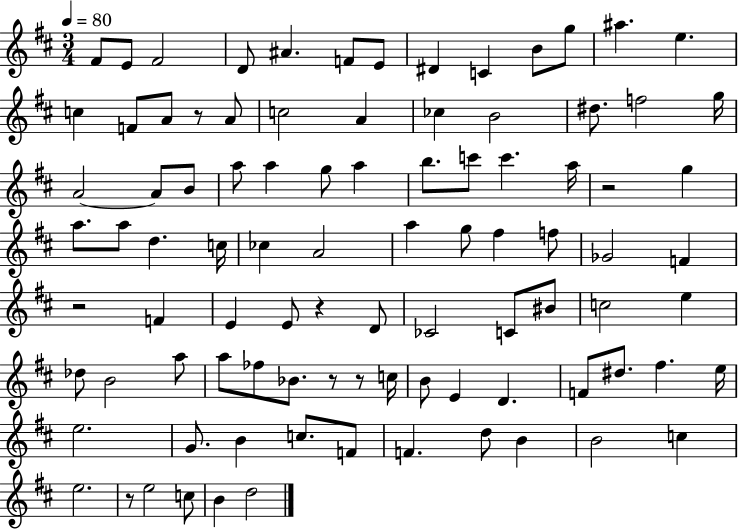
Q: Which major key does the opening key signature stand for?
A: D major